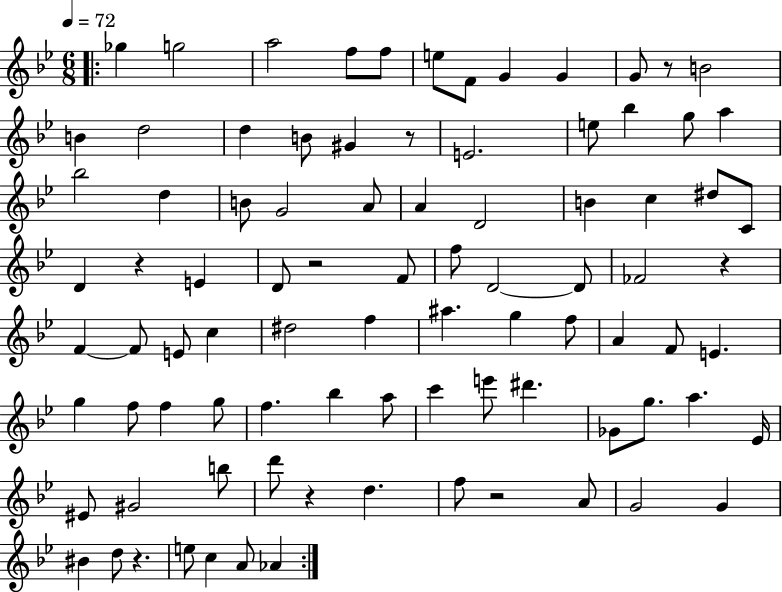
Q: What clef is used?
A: treble